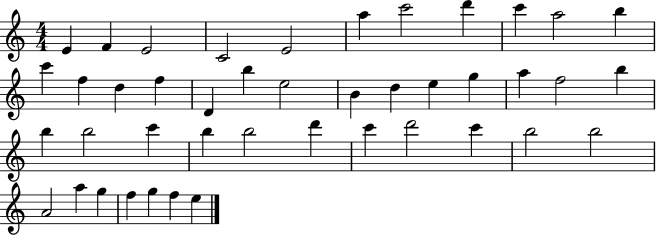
{
  \clef treble
  \numericTimeSignature
  \time 4/4
  \key c \major
  e'4 f'4 e'2 | c'2 e'2 | a''4 c'''2 d'''4 | c'''4 a''2 b''4 | \break c'''4 f''4 d''4 f''4 | d'4 b''4 e''2 | b'4 d''4 e''4 g''4 | a''4 f''2 b''4 | \break b''4 b''2 c'''4 | b''4 b''2 d'''4 | c'''4 d'''2 c'''4 | b''2 b''2 | \break a'2 a''4 g''4 | f''4 g''4 f''4 e''4 | \bar "|."
}